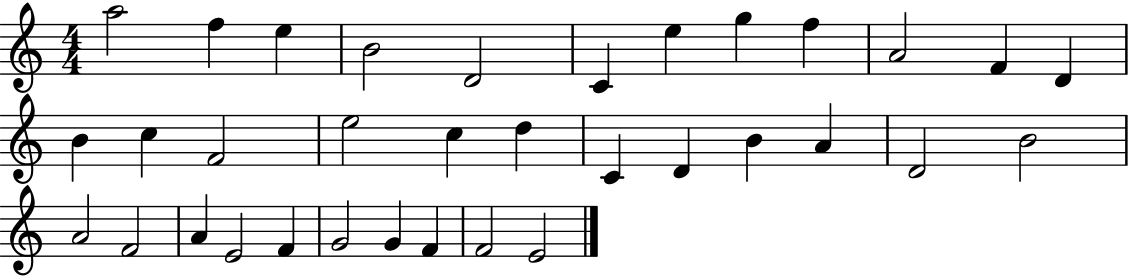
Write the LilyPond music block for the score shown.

{
  \clef treble
  \numericTimeSignature
  \time 4/4
  \key c \major
  a''2 f''4 e''4 | b'2 d'2 | c'4 e''4 g''4 f''4 | a'2 f'4 d'4 | \break b'4 c''4 f'2 | e''2 c''4 d''4 | c'4 d'4 b'4 a'4 | d'2 b'2 | \break a'2 f'2 | a'4 e'2 f'4 | g'2 g'4 f'4 | f'2 e'2 | \break \bar "|."
}